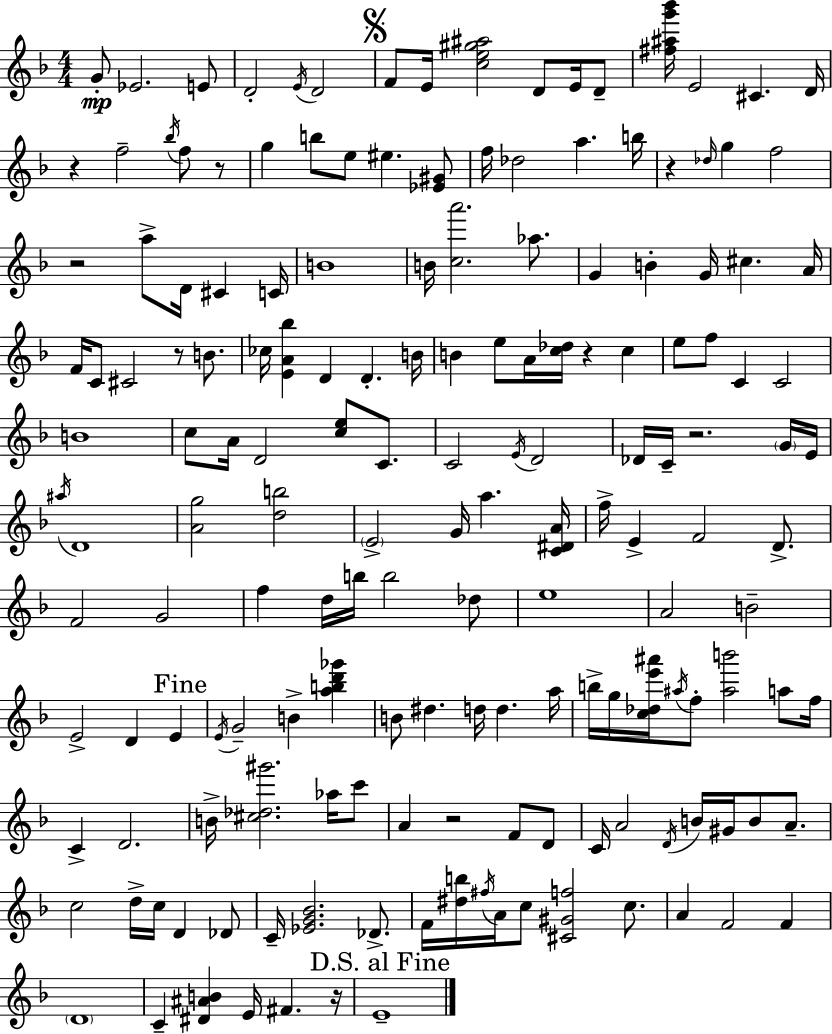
{
  \clef treble
  \numericTimeSignature
  \time 4/4
  \key d \minor
  g'8-.\mp ees'2. e'8 | d'2-. \acciaccatura { e'16 } d'2 | \mark \markup { \musicglyph "scripts.segno" } f'8 e'16 <c'' e'' gis'' ais''>2 d'8 e'16 d'8-- | <fis'' ais'' g''' bes'''>16 e'2 cis'4. d'16 | \break r4 f''2-- \acciaccatura { bes''16 } f''8 r8 | g''4 b''8 e''8 eis''4. <ees' gis'>8 | f''16 des''2 a''4. b''16 | r4 \grace { des''16 } g''4 f''2 | \break r2 a''8-> d'16 cis'4 c'16 | b'1 | b'16 <c'' a'''>2. aes''8. | g'4 b'4-. g'16 cis''4. a'16 | \break f'16 c'8 cis'2 r8 b'8. | ces''16 <e' a' bes''>4 d'4 d'4.-. b'16 | b'4 e''8 a'16 <c'' des''>16 r4 c''4 | e''8 f''8 c'4 c'2 | \break b'1 | c''8 a'16 d'2 <c'' e''>8 c'8. | c'2 \acciaccatura { e'16 } d'2 | des'16 c'16-- r2. \parenthesize g'16 e'16 | \break \acciaccatura { ais''16 } d'1 | <a' g''>2 <d'' b''>2 | \parenthesize e'2-> g'16 a''4. <c' dis' a'>16 | f''16-> e'4-> f'2 d'8.-> | \break f'2 g'2 | f''4 d''16 b''16 b''2 des''8 | e''1 | a'2 b'2-- | \break e'2-> d'4 e'4 | \once \override Score.RehearsalMark.break-visibility = #begin-of-line-invisible \once \override Score.RehearsalMark.self-alignment-X = #RIGHT \mark "Fine" \acciaccatura { e'16 } g'2-- b'4-> <a'' b'' d''' ges'''>4 | b'8 dis''4. d''16 d''4. a''16 | b''16-> g''16 <c'' des'' e''' ais'''>16 \acciaccatura { ais''16 } f''8-. <ais'' b'''>2 a''8 f''16 | \break c'4-> d'2. | b'16-> <cis'' des'' gis'''>2. aes''16 c'''8 | a'4 r2 f'8 d'8 | c'16 a'2 \acciaccatura { d'16 } b'16 gis'16 b'8 a'8.-- | \break c''2 d''16-> c''16 d'4 des'8 | c'16-- <ees' g' bes'>2. des'8.-> | f'16 <dis'' b''>16 \acciaccatura { fis''16 } a'16 c''8 <cis' gis' f''>2 c''8. | a'4 f'2 f'4 | \break \parenthesize d'1 | c'4-- <dis' ais' b'>4 e'16 fis'4. r16 | e'1-- | \once \override Score.RehearsalMark.break-visibility = #begin-of-line-invisible \once \override Score.RehearsalMark.self-alignment-X = #RIGHT \mark "D.S. al Fine" \bar "|."
}